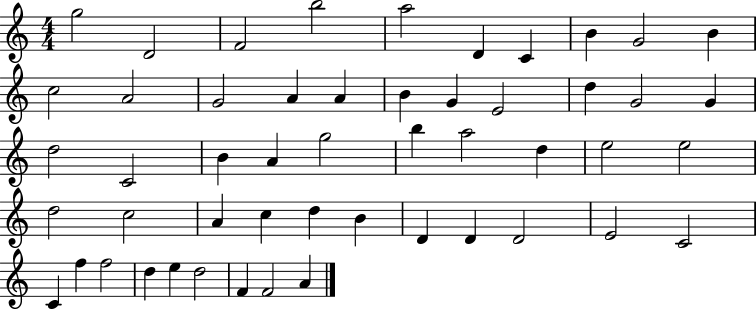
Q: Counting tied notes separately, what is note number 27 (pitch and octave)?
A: B5